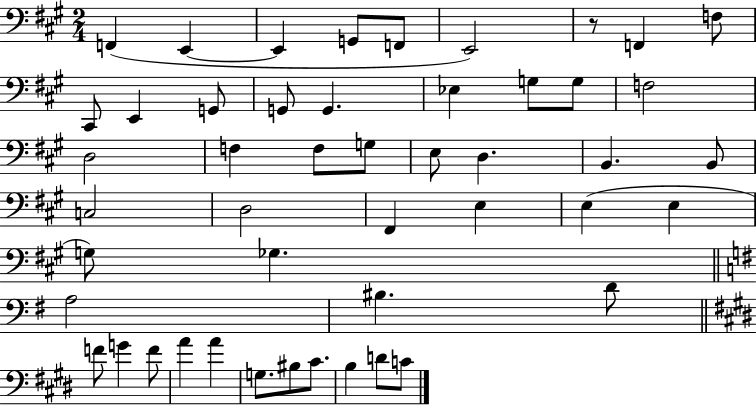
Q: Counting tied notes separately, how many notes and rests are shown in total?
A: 48